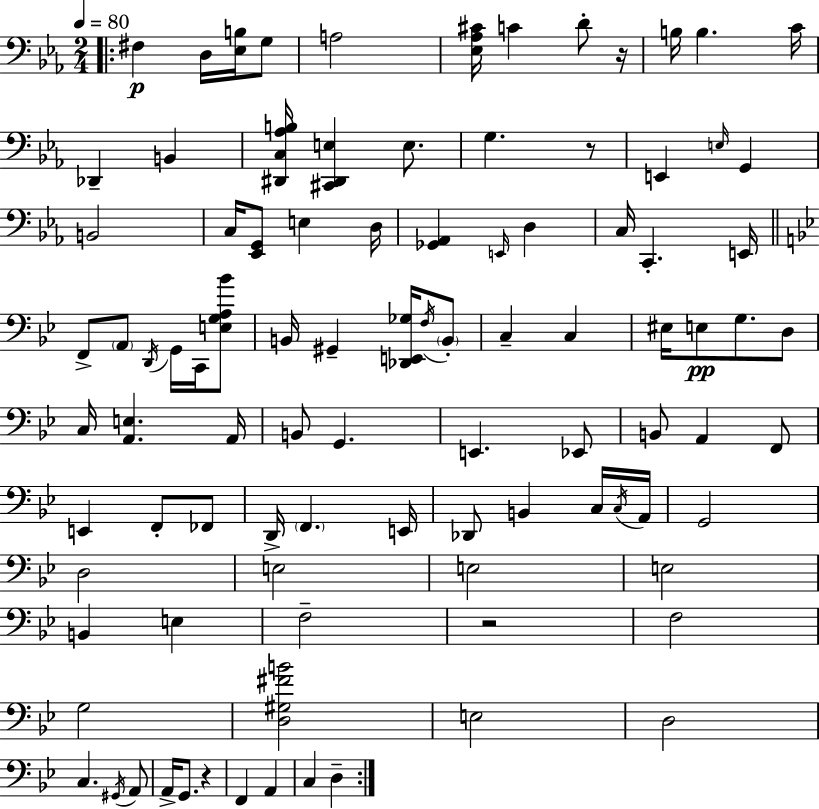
{
  \clef bass
  \numericTimeSignature
  \time 2/4
  \key c \minor
  \tempo 4 = 80
  \repeat volta 2 { \bar ".|:" fis4\p d16 <ees b>16 g8 | a2 | <ees aes cis'>16 c'4 d'8-. r16 | b16 b4. c'16 | \break des,4-- b,4 | <dis, c aes b>16 <cis, dis, e>4 e8. | g4. r8 | e,4 \grace { e16 } g,4 | \break b,2 | c16 <ees, g,>8 e4 d16 | <ges, aes,>4 \grace { e,16 } d4 | c16 c,4.-. e,16 | \break \bar "||" \break \key bes \major f,8-> \parenthesize a,8 \acciaccatura { d,16 } g,16 c,16 <e g a bes'>8 | b,16 gis,4-- <des, e, ges>16 \acciaccatura { f16 } \parenthesize b,8-. | c4-- c4 | eis16 e8\pp g8. d8 | \break c16 <a, e>4. a,16 | b,8 g,4. | e,4. ees,8 | b,8 a,4 f,8 | \break e,4 f,8-. fes,8 | d,16-> \parenthesize f,4. e,16 | des,8 b,4 c16 \acciaccatura { c16 } a,16 | g,2 | \break d2 | e2 | e2 | e2 | \break b,4 e4 | f2-- | r2 | f2 | \break g2 | <d gis fis' b'>2 | e2 | d2 | \break c4. \acciaccatura { gis,16 } a,8 | a,16-> g,8. r4 | f,4 a,4 | c4 d4-- | \break }
}